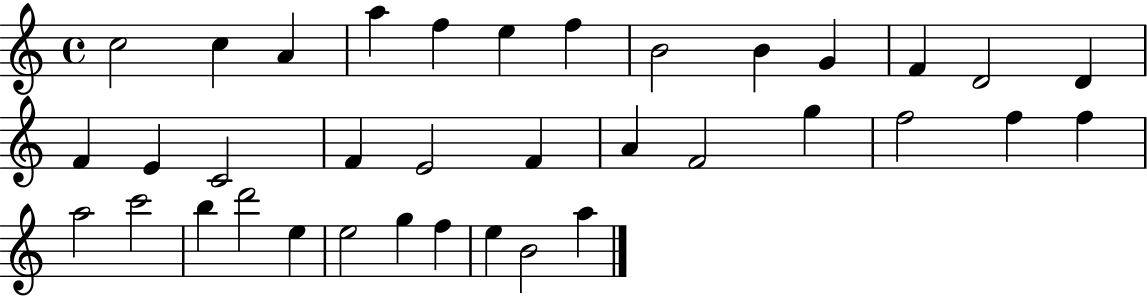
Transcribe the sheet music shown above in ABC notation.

X:1
T:
M:C
L:1/8
K:C
c4 c2 A2 | a2 f2 e2 f2 | B4 B2 G2 | F2 D4 D2 |
F2 E2 C4 | F2 E4 F2 | A2 F4 g2 | f4 f2 f2 |
a4 c'4 | b2 d'4 e2 | e4 g2 f2 | e2 B4 a2 |]